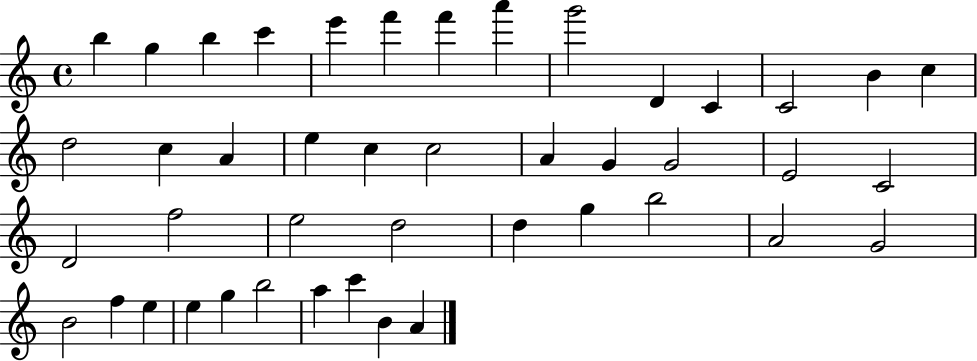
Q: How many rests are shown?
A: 0